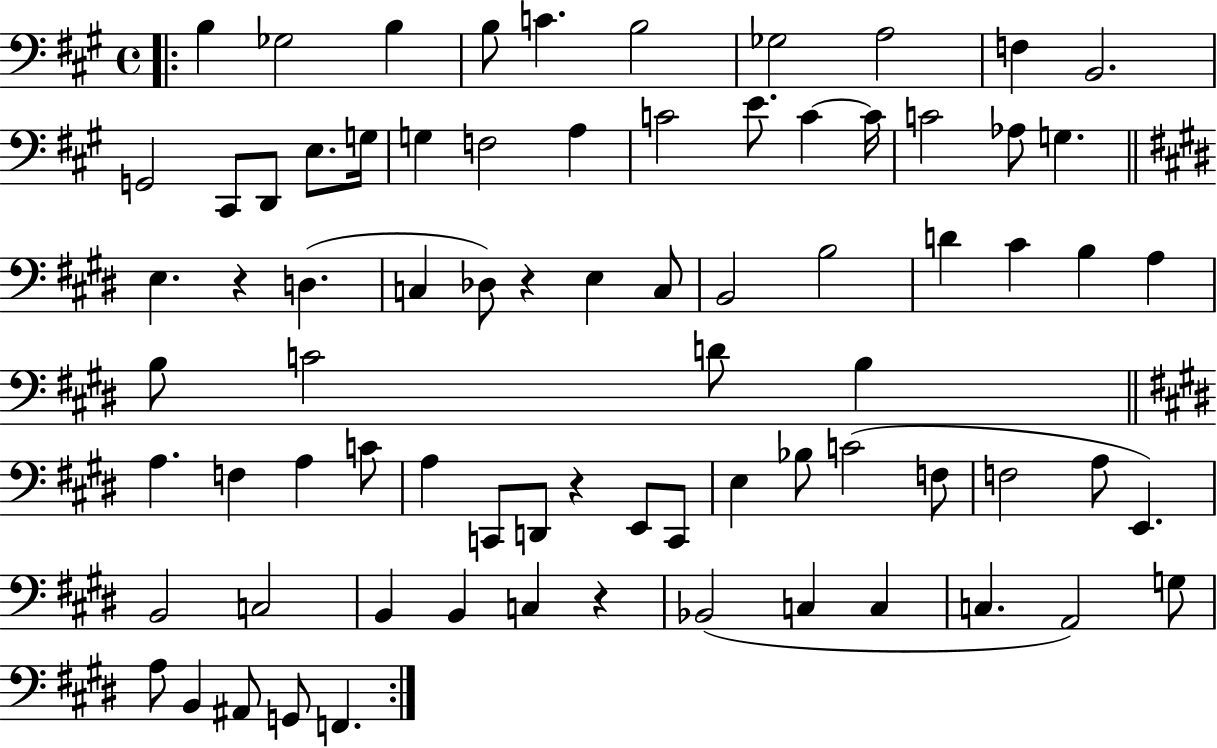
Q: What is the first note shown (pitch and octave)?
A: B3